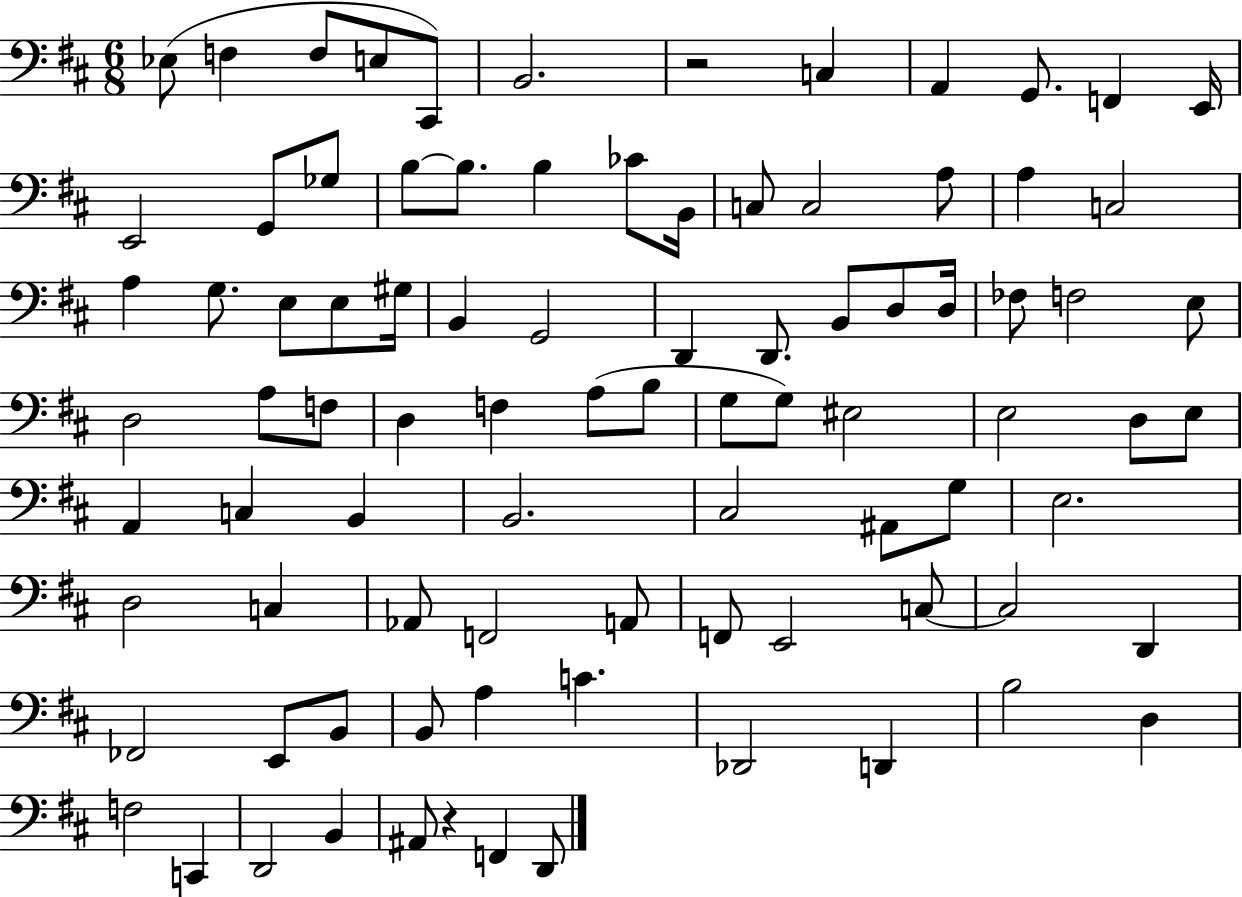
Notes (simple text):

Eb3/e F3/q F3/e E3/e C#2/e B2/h. R/h C3/q A2/q G2/e. F2/q E2/s E2/h G2/e Gb3/e B3/e B3/e. B3/q Cb4/e B2/s C3/e C3/h A3/e A3/q C3/h A3/q G3/e. E3/e E3/e G#3/s B2/q G2/h D2/q D2/e. B2/e D3/e D3/s Fb3/e F3/h E3/e D3/h A3/e F3/e D3/q F3/q A3/e B3/e G3/e G3/e E#3/h E3/h D3/e E3/e A2/q C3/q B2/q B2/h. C#3/h A#2/e G3/e E3/h. D3/h C3/q Ab2/e F2/h A2/e F2/e E2/h C3/e C3/h D2/q Fb2/h E2/e B2/e B2/e A3/q C4/q. Db2/h D2/q B3/h D3/q F3/h C2/q D2/h B2/q A#2/e R/q F2/q D2/e